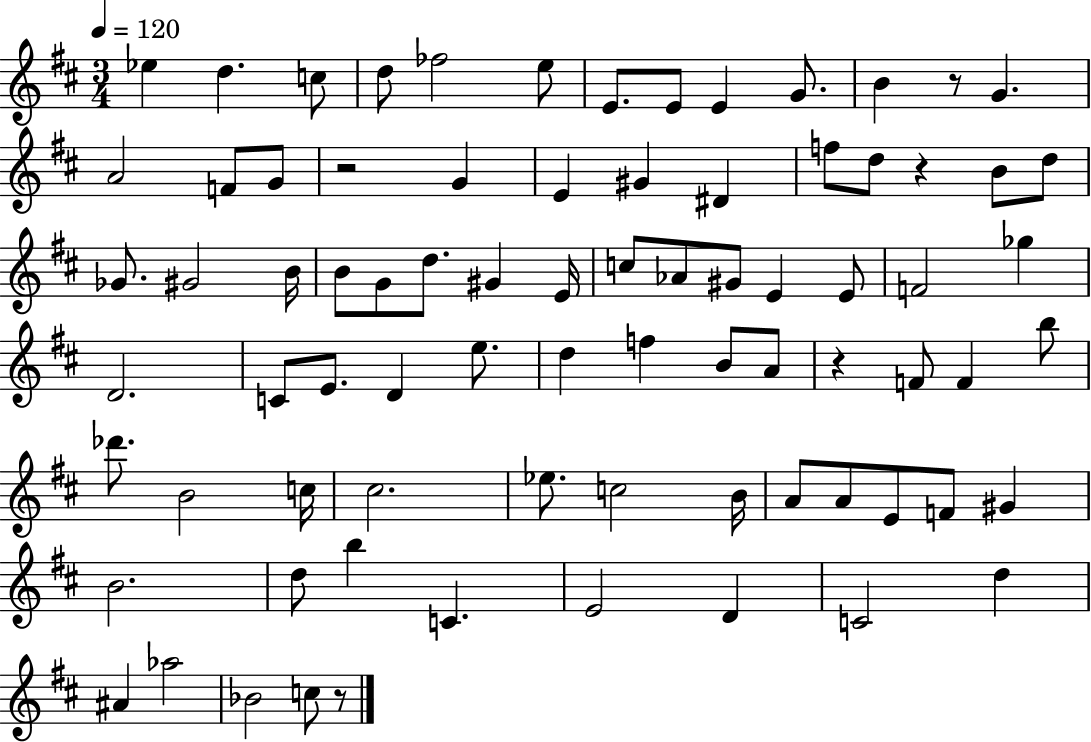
{
  \clef treble
  \numericTimeSignature
  \time 3/4
  \key d \major
  \tempo 4 = 120
  ees''4 d''4. c''8 | d''8 fes''2 e''8 | e'8. e'8 e'4 g'8. | b'4 r8 g'4. | \break a'2 f'8 g'8 | r2 g'4 | e'4 gis'4 dis'4 | f''8 d''8 r4 b'8 d''8 | \break ges'8. gis'2 b'16 | b'8 g'8 d''8. gis'4 e'16 | c''8 aes'8 gis'8 e'4 e'8 | f'2 ges''4 | \break d'2. | c'8 e'8. d'4 e''8. | d''4 f''4 b'8 a'8 | r4 f'8 f'4 b''8 | \break des'''8. b'2 c''16 | cis''2. | ees''8. c''2 b'16 | a'8 a'8 e'8 f'8 gis'4 | \break b'2. | d''8 b''4 c'4. | e'2 d'4 | c'2 d''4 | \break ais'4 aes''2 | bes'2 c''8 r8 | \bar "|."
}